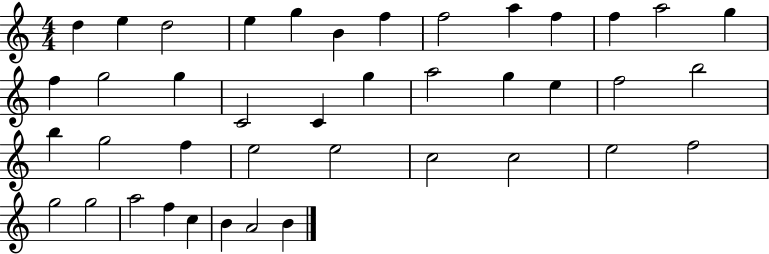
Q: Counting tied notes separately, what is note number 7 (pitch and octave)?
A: F5